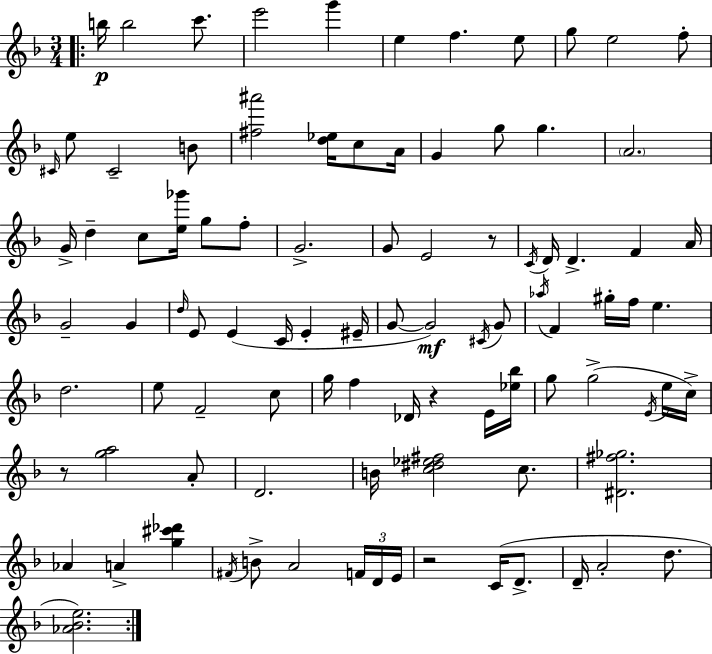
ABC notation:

X:1
T:
M:3/4
L:1/8
K:Dm
|: !p!=b/2 =b4 c'3/2 | e'4 g'2 | e2 f3 e | g e4 .f |
{^C/2} e !tenuto!^C4 =B | [^f^a']4 [d_e]/2 c =A/2 | G2 g g3 | A6 |
!accent!G/2 !tenuto!d2 c [e_g']/2 =g .f | !accent!G6 | G E4 z | {/C/2} D/2 !accent!D3 F2 A/2 |
!tenuto!G4 G2 | {d/2} E (E2 C/2 .E2 !tenuto!^E/2 | G- !mf!G4) {/^C/2} G | {/_a/2} F2 .^g/2 f/2 e3 |
d6 | e !tenuto!F4 c | g/2 f2 _D/2 z2 E/2 [_eb]/2 | g (!accent!g4 {/E/2} e/2 !accent!c/2) |
z [ga]4 .A | D6 | =B/2 [c^d_e^f]4 c3/2 | [^D^f_g]6 |
_A2 !accent!=A2 [g^c'_d']2 | {/^F/2} !accent!=B A4 (3=F/2 D/2 E/2 | z4 (C/2 !accent!D3/2 | !tenuto!D/2 .A4 d3/2 |
[_ABe]6) :|